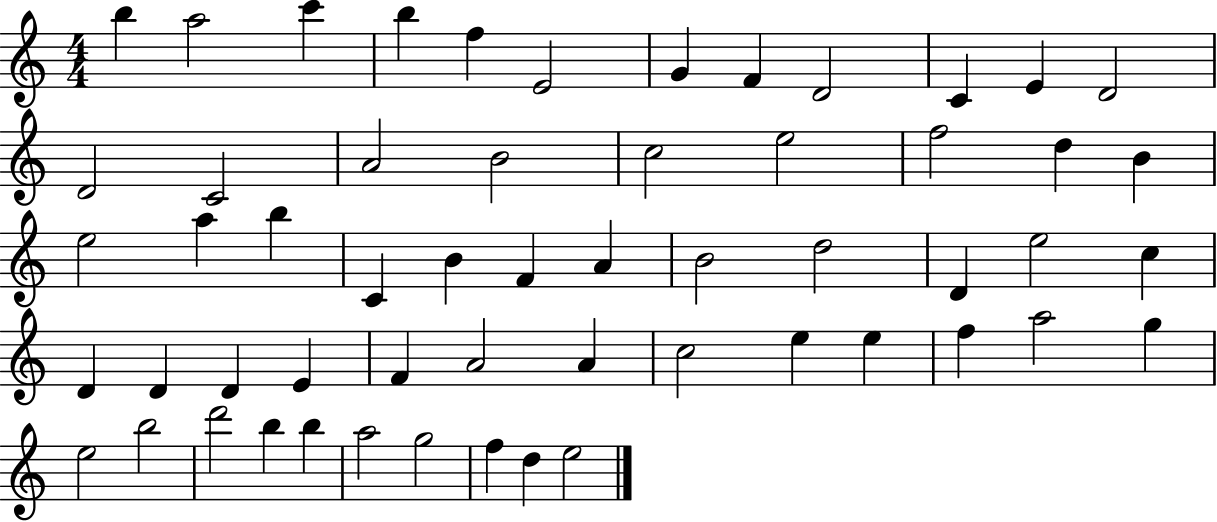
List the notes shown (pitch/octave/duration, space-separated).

B5/q A5/h C6/q B5/q F5/q E4/h G4/q F4/q D4/h C4/q E4/q D4/h D4/h C4/h A4/h B4/h C5/h E5/h F5/h D5/q B4/q E5/h A5/q B5/q C4/q B4/q F4/q A4/q B4/h D5/h D4/q E5/h C5/q D4/q D4/q D4/q E4/q F4/q A4/h A4/q C5/h E5/q E5/q F5/q A5/h G5/q E5/h B5/h D6/h B5/q B5/q A5/h G5/h F5/q D5/q E5/h